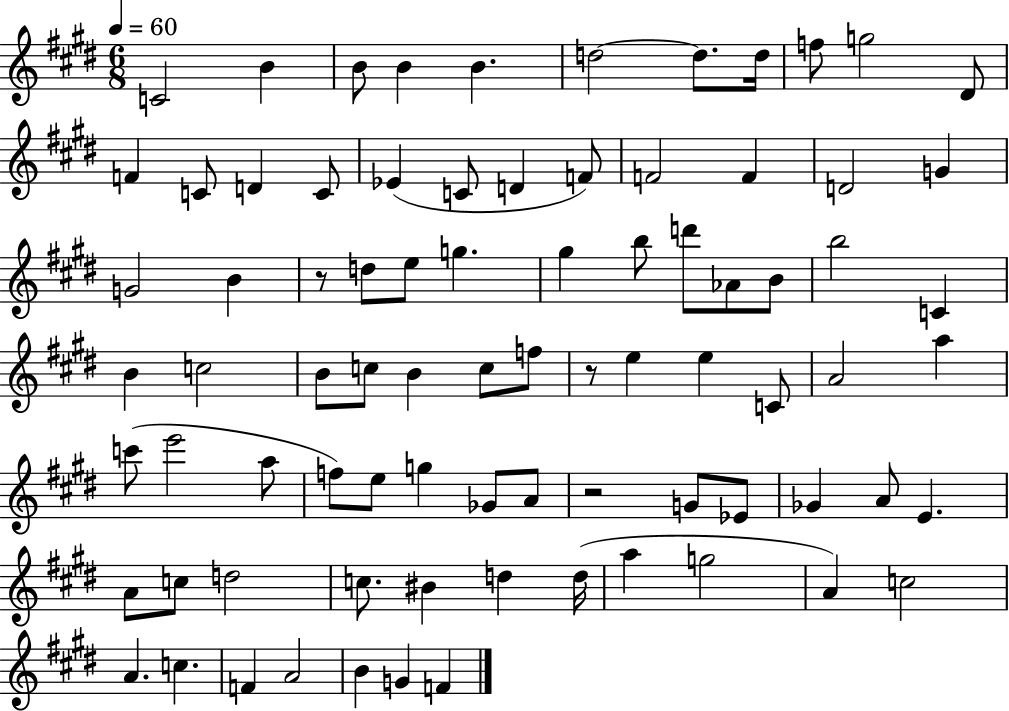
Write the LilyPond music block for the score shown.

{
  \clef treble
  \numericTimeSignature
  \time 6/8
  \key e \major
  \tempo 4 = 60
  c'2 b'4 | b'8 b'4 b'4. | d''2~ d''8. d''16 | f''8 g''2 dis'8 | \break f'4 c'8 d'4 c'8 | ees'4( c'8 d'4 f'8) | f'2 f'4 | d'2 g'4 | \break g'2 b'4 | r8 d''8 e''8 g''4. | gis''4 b''8 d'''8 aes'8 b'8 | b''2 c'4 | \break b'4 c''2 | b'8 c''8 b'4 c''8 f''8 | r8 e''4 e''4 c'8 | a'2 a''4 | \break c'''8( e'''2 a''8 | f''8) e''8 g''4 ges'8 a'8 | r2 g'8 ees'8 | ges'4 a'8 e'4. | \break a'8 c''8 d''2 | c''8. bis'4 d''4 d''16( | a''4 g''2 | a'4) c''2 | \break a'4. c''4. | f'4 a'2 | b'4 g'4 f'4 | \bar "|."
}